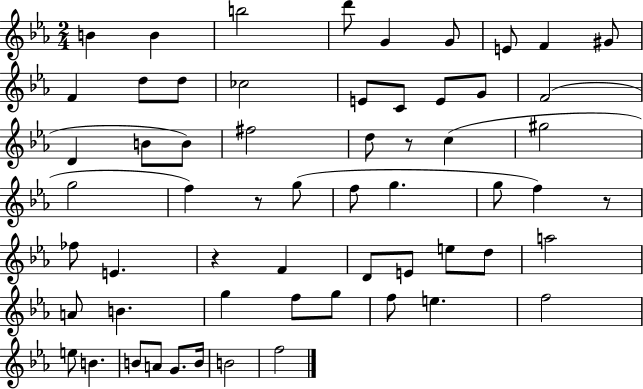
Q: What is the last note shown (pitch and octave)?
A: F5